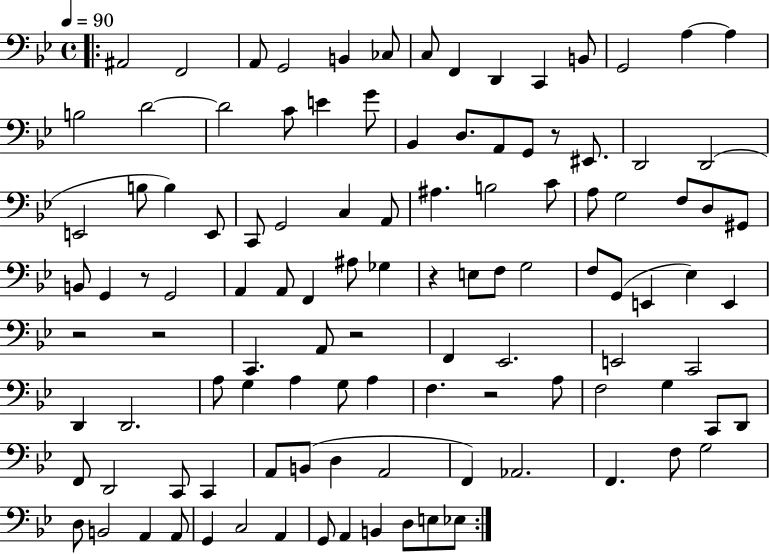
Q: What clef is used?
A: bass